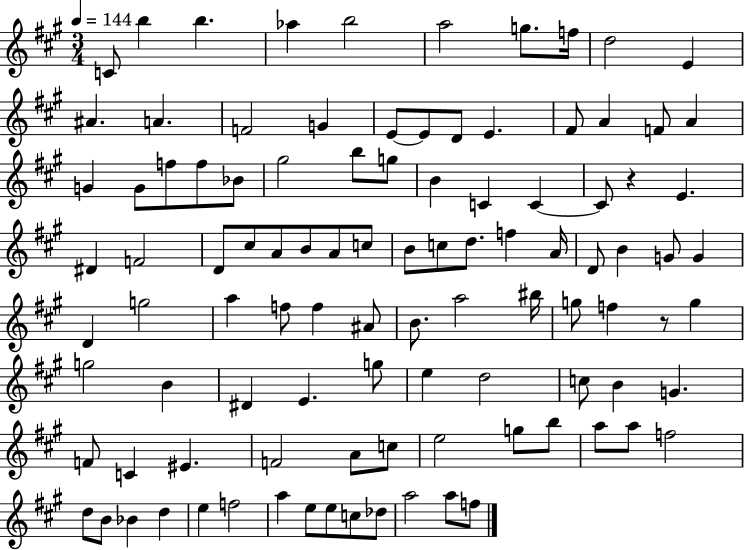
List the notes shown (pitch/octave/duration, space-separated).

C4/e B5/q B5/q. Ab5/q B5/h A5/h G5/e. F5/s D5/h E4/q A#4/q. A4/q. F4/h G4/q E4/e E4/e D4/e E4/q. F#4/e A4/q F4/e A4/q G4/q G4/e F5/e F5/e Bb4/e G#5/h B5/e G5/e B4/q C4/q C4/q C4/e R/q E4/q. D#4/q F4/h D4/e C#5/e A4/e B4/e A4/e C5/e B4/e C5/e D5/e. F5/q A4/s D4/e B4/q G4/e G4/q D4/q G5/h A5/q F5/e F5/q A#4/e B4/e. A5/h B#5/s G5/e F5/q R/e G5/q G5/h B4/q D#4/q E4/q. G5/e E5/q D5/h C5/e B4/q G4/q. F4/e C4/q E#4/q. F4/h A4/e C5/e E5/h G5/e B5/e A5/e A5/e F5/h D5/e B4/e Bb4/q D5/q E5/q F5/h A5/q E5/e E5/e C5/e Db5/e A5/h A5/e F5/e